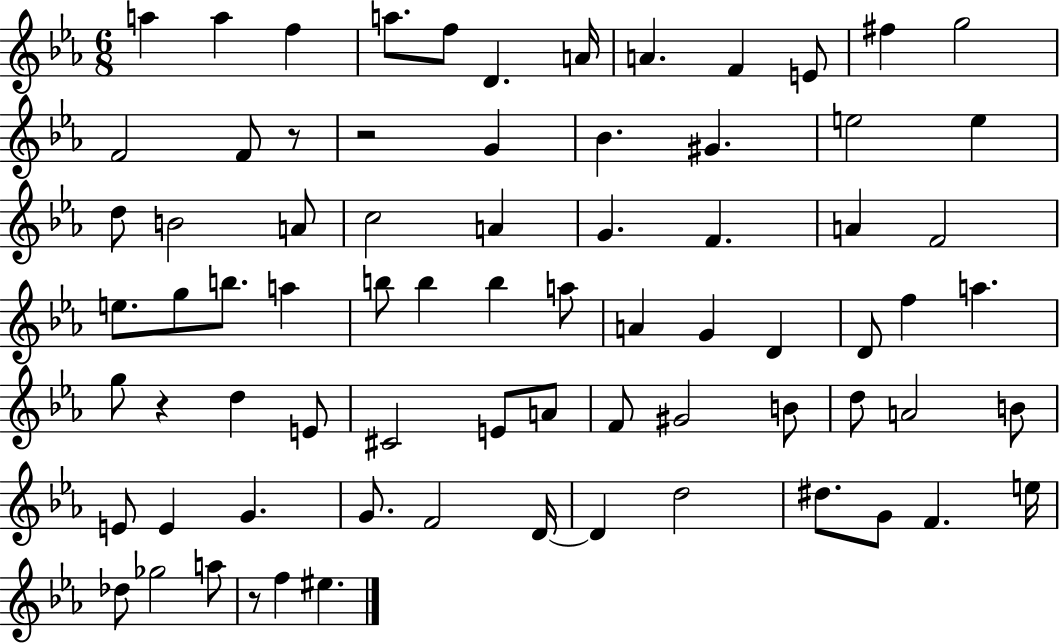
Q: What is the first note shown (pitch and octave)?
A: A5